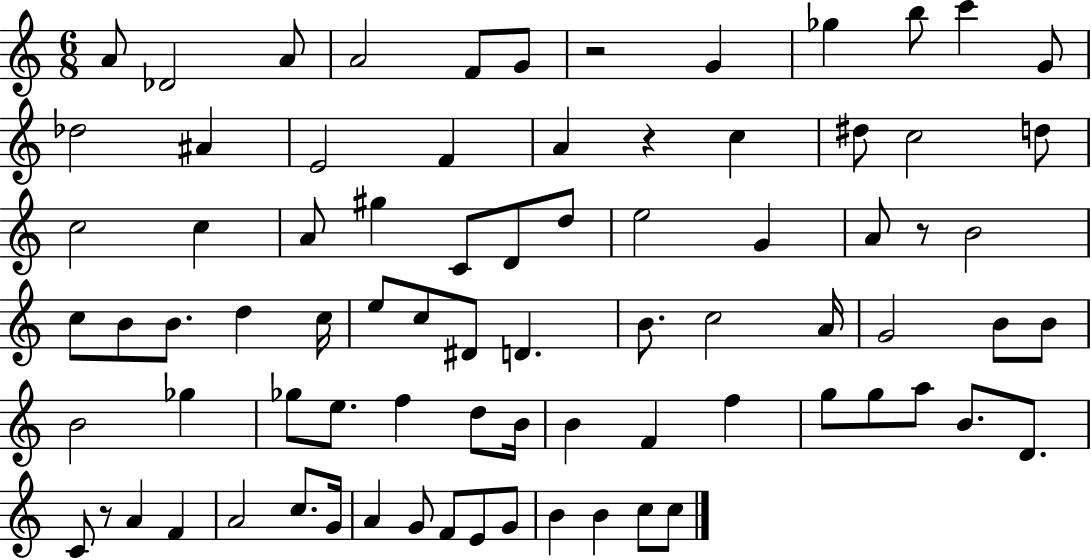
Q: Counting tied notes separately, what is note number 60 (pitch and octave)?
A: B4